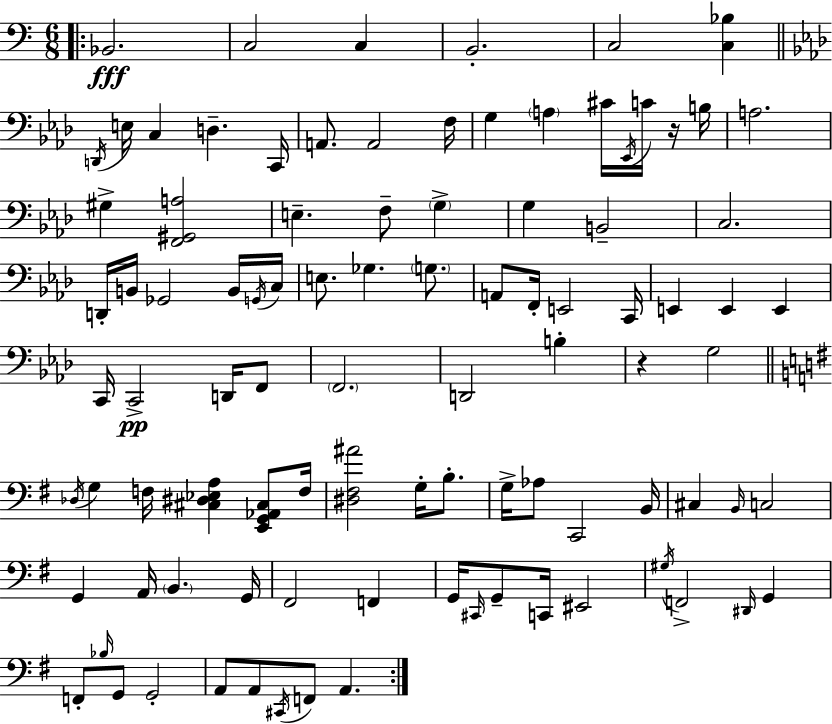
Bb2/h. C3/h C3/q B2/h. C3/h [C3,Bb3]/q {D2/s} E3/s C3/q D3/q. C2/s A2/e. A2/h F3/s G3/q A3/q C#4/s {Eb2/s} C4/s R/s B3/s A3/h. G#3/q [F2,G#2,A3]/h E3/q. F3/e G3/q G3/q B2/h C3/h. D2/s B2/s Gb2/h B2/s {G2/s} C3/s E3/e. Gb3/q. G3/e. A2/e F2/s E2/h C2/s E2/q E2/q E2/q C2/s C2/h D2/s F2/e F2/h. D2/h B3/q R/q G3/h {Db3/s} G3/q F3/s [C#3,D#3,Eb3,A3]/q [E2,G2,Ab2,C#3]/e F3/s [D#3,F#3,A#4]/h G3/s B3/e. G3/s Ab3/e C2/h B2/s C#3/q {B2/s} C3/h G2/q A2/s B2/q. G2/s F#2/h F2/q G2/s {C#2/s} G2/e C2/s E#2/h {G#3/s} F2/h {D#2/s} G2/q F2/e {Bb3/s} G2/e G2/h A2/e A2/e {C#2/s} F2/e A2/q.